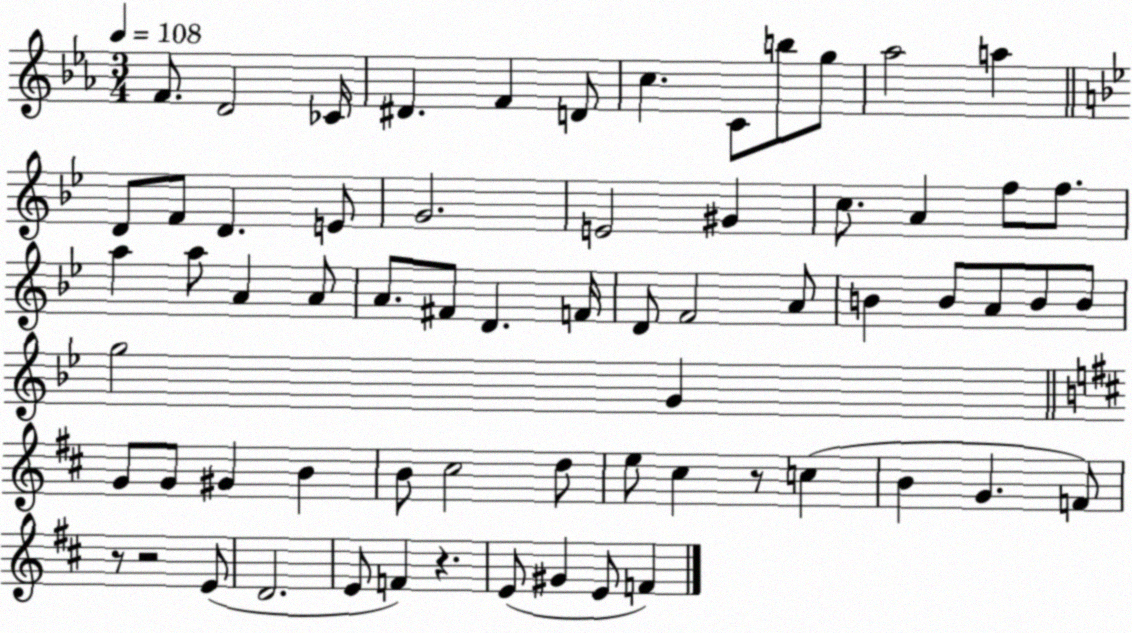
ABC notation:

X:1
T:
M:3/4
L:1/8
Q:1/4=108
K:Eb
F3/2 D4 _C/2 | ^D3 F2 =D | c3 C =b g | a4 =a2 ||
K:Gm
D F D3 =E | G6 | =E4 ^G2 | c3/2 A2 f f3/2 |
a2 a A2 A | A3/2 ^F D3 =F/2 | D F4 A | =B2 =B A =B =B |
g4 G2 ||
K:D
G G ^G2 B2 | B c4 d | e c2 z (=c2 | B2 G3 =F) |
z z4 (E | D6 | E =F2) z3 | (E ^G2 E =F2) |]